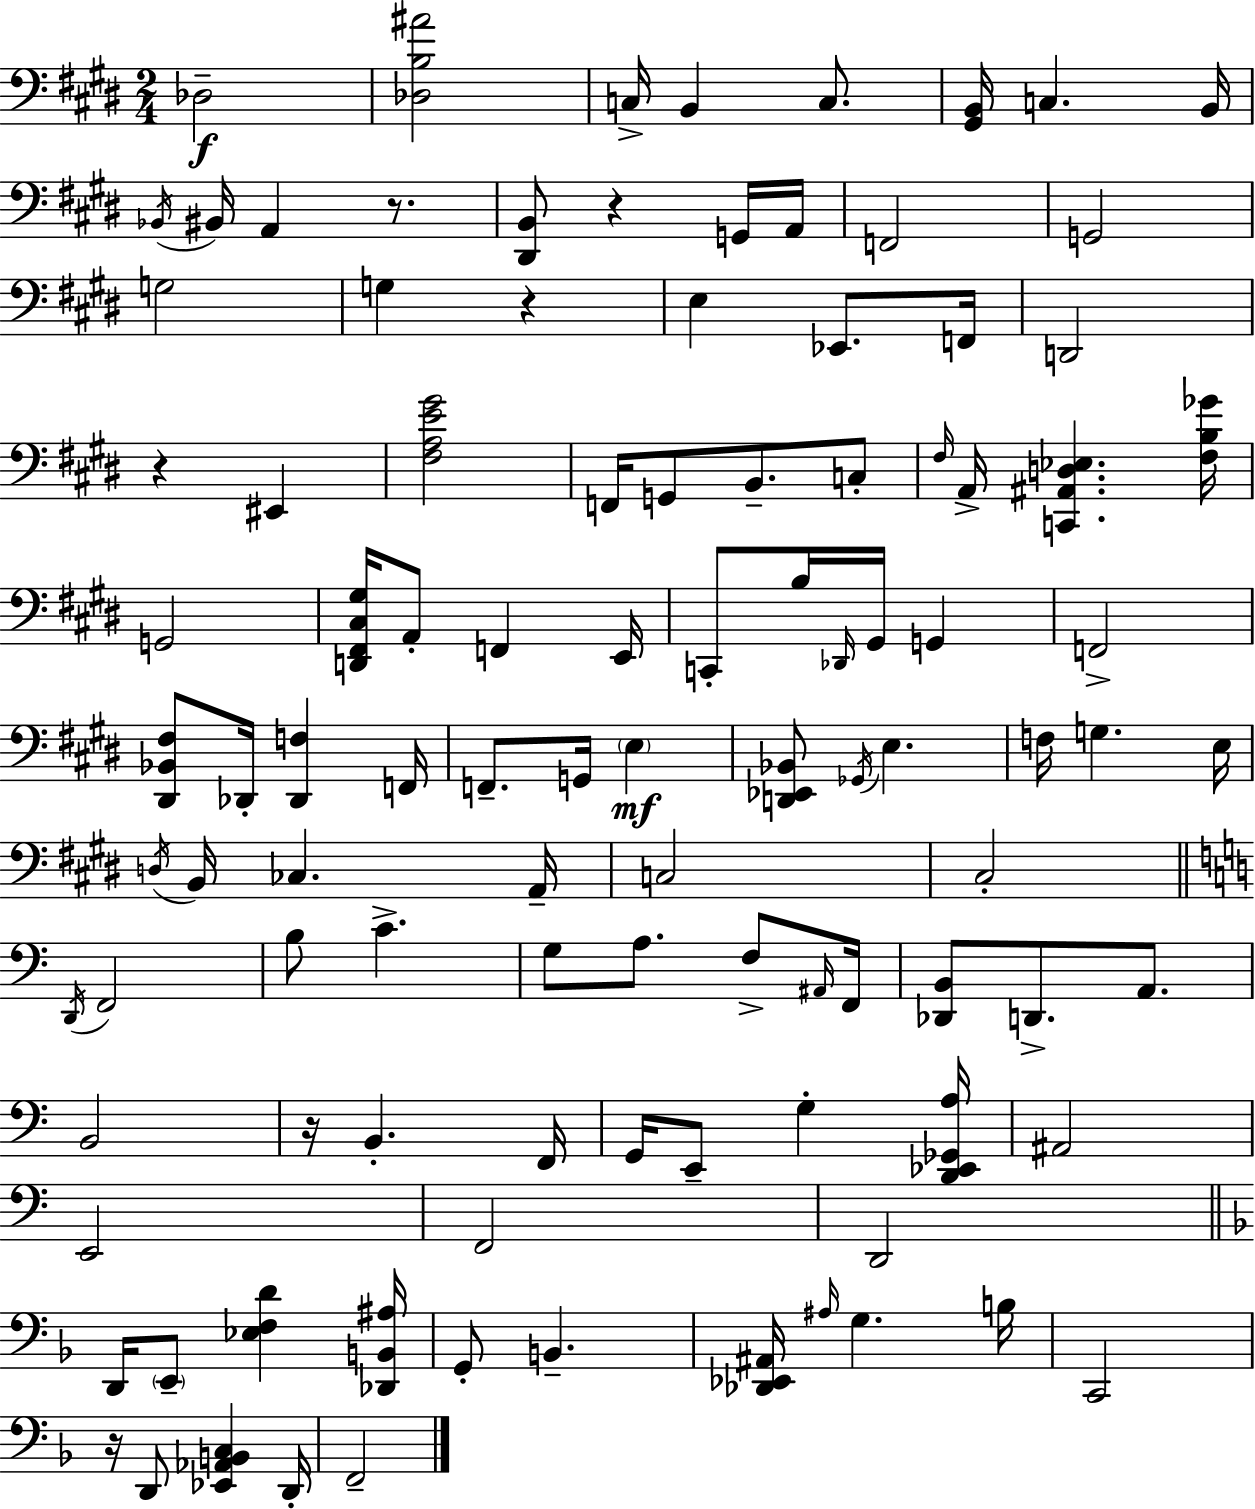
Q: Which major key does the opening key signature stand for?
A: E major